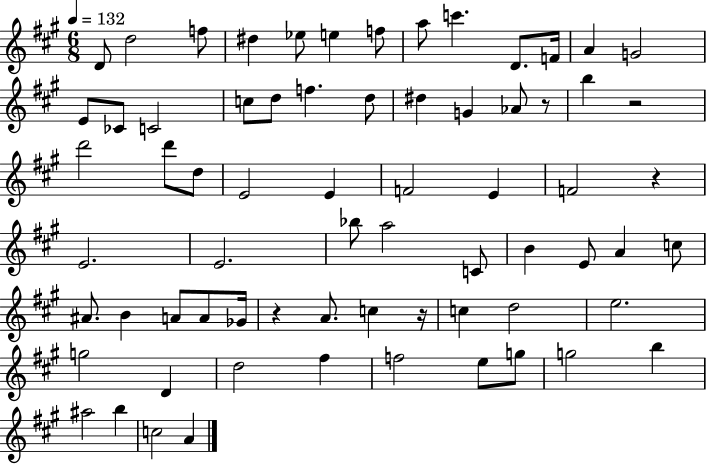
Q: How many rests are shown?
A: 5